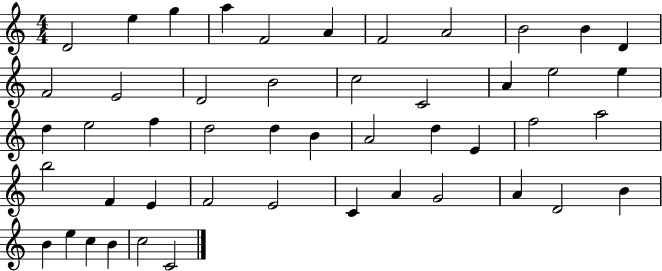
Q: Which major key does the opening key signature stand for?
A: C major